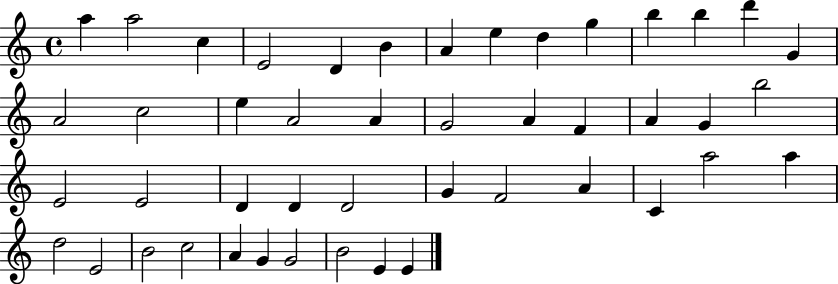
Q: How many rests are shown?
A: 0